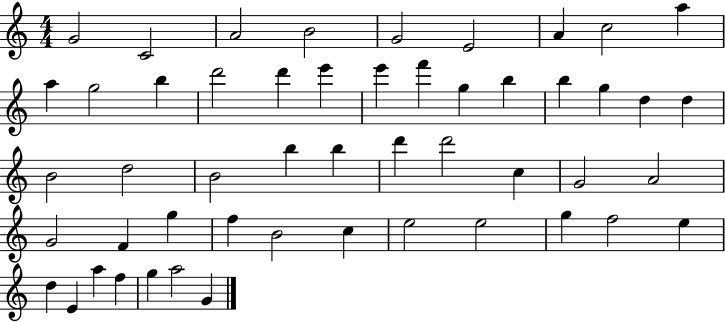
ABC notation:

X:1
T:
M:4/4
L:1/8
K:C
G4 C4 | A4 B4 | G4 E4 | A2 c4 a2 |
a2 g4 b2 | d'4 d'2 e'2 | e'2 f'2 g2 b2 | b2 g2 d2 d2 |
B4 d4 | B4 b2 b2 | d'2 d'4 c2 | G4 A4 |
G4 F2 g2 | f2 B4 c2 | e4 e4 | g2 f4 e2 |
d2 E2 a2 f2 | g2 a4 G2 |]